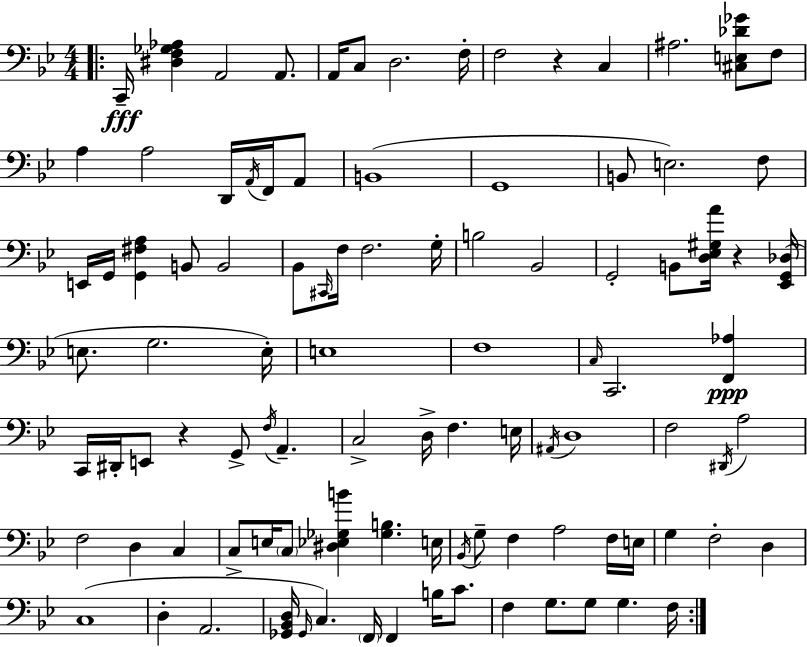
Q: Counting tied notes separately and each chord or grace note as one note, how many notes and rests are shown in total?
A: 99